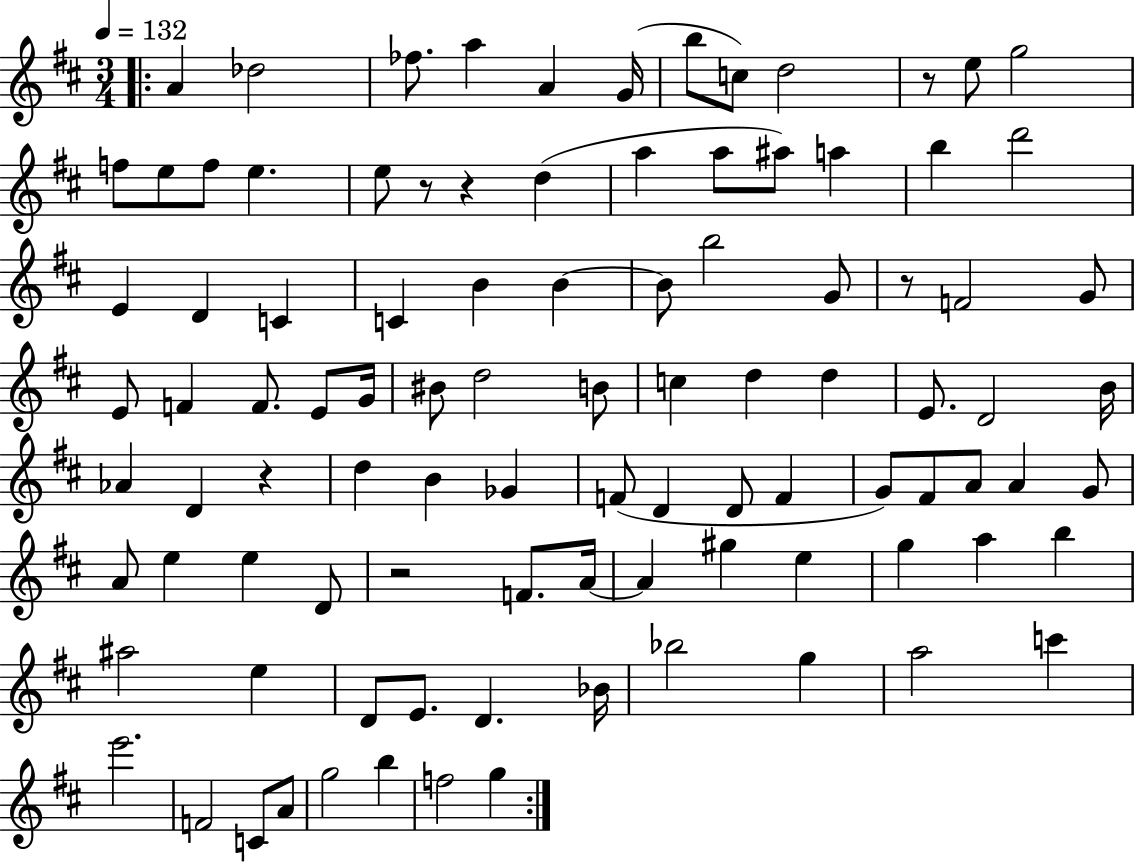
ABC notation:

X:1
T:
M:3/4
L:1/8
Q:1/4=132
K:D
|: A2 _d4 | _f3/2 a2 A2 (G/2 | b =c) d4 | z e g4 |
=f e =f e3 | e z z2 (d2 | a2 a ^a) =a2 | b2 d'4 |
E2 D2 =C2 | =C2 B2 B2- | B b4 G | z =F4 G |
E =F2 =F3/2 E G/2 | ^B d4 =B | =c2 d2 d2 | E3/2 D4 B/2 |
_A2 D2 z2 | d2 B2 _G2 | (=F D2 D =F2 | G) F A A2 G |
A e2 e2 D | z4 =F3/2 A/2- | A2 ^g2 e2 | g2 a2 b2 |
^a4 e2 | D E3/2 D3 _B/2 | _b4 g2 | a4 =c'2 |
e'6 | =F4 =C A | g4 b2 | =f4 g2 :|